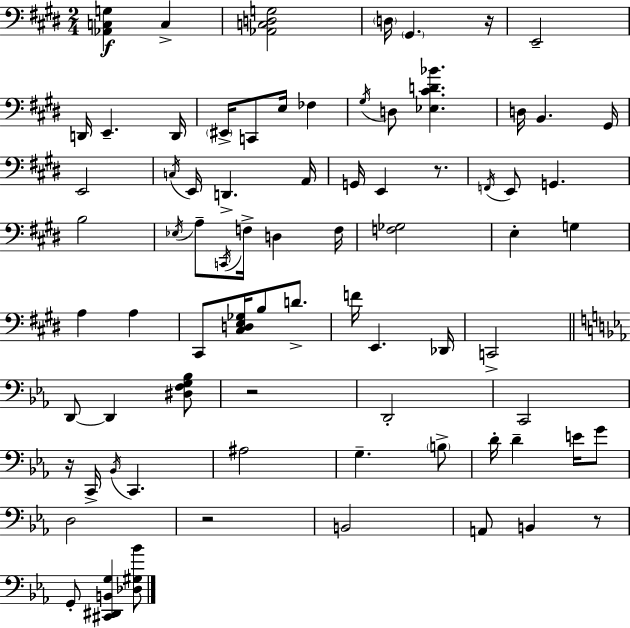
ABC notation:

X:1
T:
M:2/4
L:1/8
K:E clef=bass
!f![_A,,=C,=G,]2 !accent!=C,2 | [_A,,=C,=D,=G,]4 | =D,/2 G,,3 z/2 | !tenuto!E,,4 |
=D,,/2 !tenuto!E,,3 =D,,/2 | !accent!^E,,/2 =C,, =E,/2 _F,2 | {/G,/2} =D, [_E,C=D_B]3 | =D,/2 B,,3 G,,/2 |
E,,4 | {/=C,/2} E,,/2 !accent!=D,,3 A,,/2 | =G,,/2 E,,2 z3/2 | {/=F,,/2} E,, =G,,3 |
B,4 | {/_E,/2} !tenuto!A, {/=C,,/2} !accent!=F,/2 =D,2 =F,/2 | [=F,_G,]4 | .E,2 =G,2 |
A,2 A,2 | C,, [C,=D,E,_G,]/2 B, !accent!=D3/2 | =F/2 E,,3 _D,,/2 | !accent!=C,,4 ||
K:Eb clef=bass
D,,- D,,2 [^D,F,G,B,] | z4 | .D,,4 | C,,4 |
z/2 !accent!C,,/2 {/B,,/2} C,,3 | ^A,4 | !tenuto!G,3 !accent!=B, | .D/2 !tenuto!D2 =E/2 G |
D,4 | z4 | =B,,4 | =A,, =B,,2 z |
.G,, [^C,,^D,,=B,,G,]2 [_D,^G,_B] |]